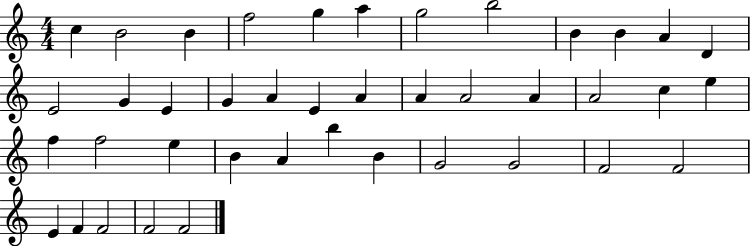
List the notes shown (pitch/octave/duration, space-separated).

C5/q B4/h B4/q F5/h G5/q A5/q G5/h B5/h B4/q B4/q A4/q D4/q E4/h G4/q E4/q G4/q A4/q E4/q A4/q A4/q A4/h A4/q A4/h C5/q E5/q F5/q F5/h E5/q B4/q A4/q B5/q B4/q G4/h G4/h F4/h F4/h E4/q F4/q F4/h F4/h F4/h